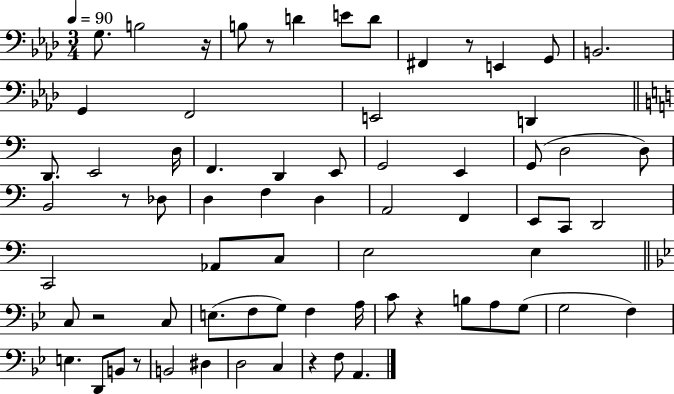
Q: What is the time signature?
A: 3/4